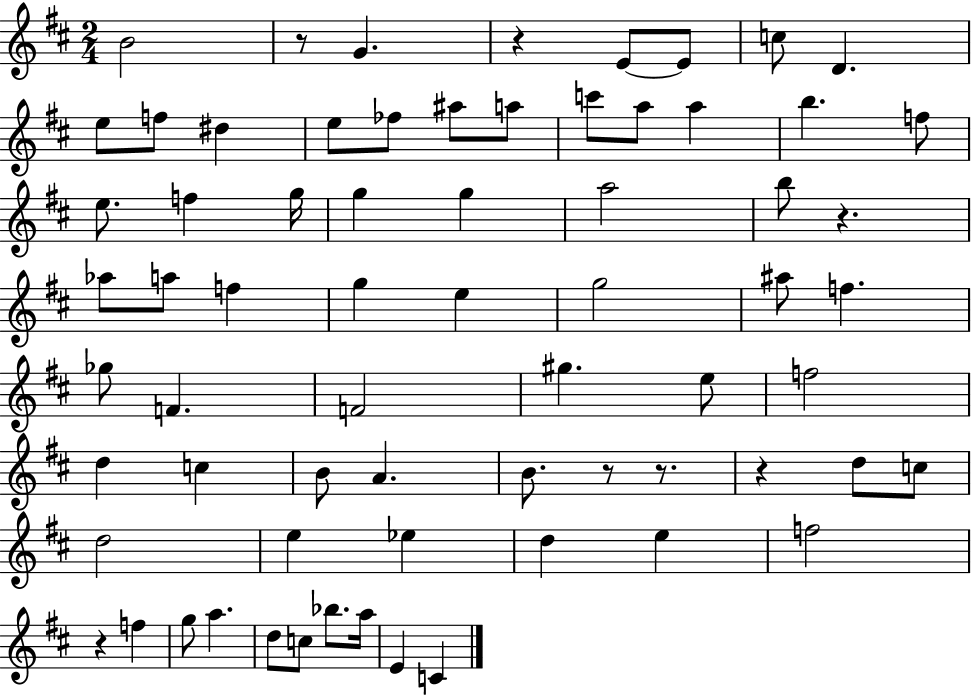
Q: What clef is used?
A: treble